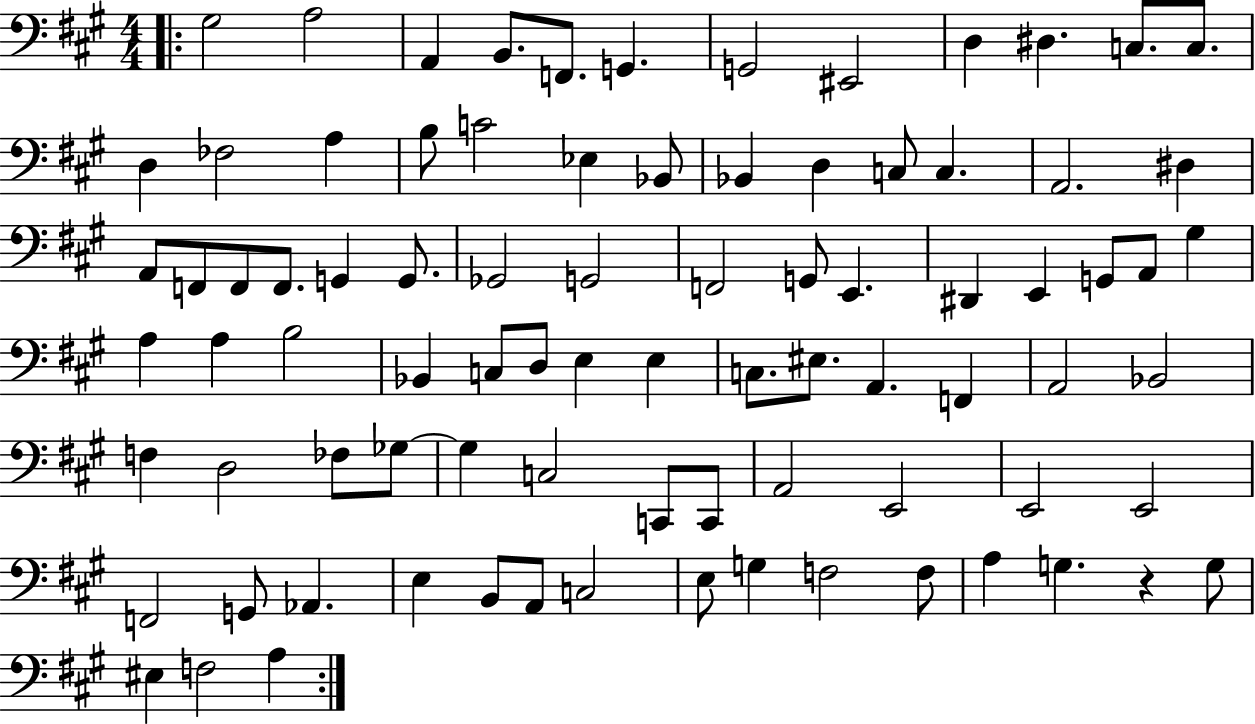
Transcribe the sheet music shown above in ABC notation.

X:1
T:
M:4/4
L:1/8
K:A clef=bass
|: G,4 A,4 | A,,2 B,,3/2 =F,,3/2 =G,,3 | =G,,4 ^E,,4 | D,2 ^D,3 =C,3/2 =C,3/2 |
D,2 _F,4 A,2 | B, =C4 _E,2 _B,, | _B,,2 D,2 =C, =C,3 | A,,6 ^D,2 |
A,, =F,, =F,, =F,,3/2 =G,,2 =G,,3/2 | _G,,4 =G,,4 | =F,,4 =G,, E,,3 | ^D,,2 E,,2 =G,, A,, ^G,2 |
A,2 A,2 B,4 | _B,,2 =C, D, E,2 E,2 | =C,3/2 ^E,3/2 A,,3 =F,,2 | A,,4 _B,,4 |
=F,2 D,4 _F, _G,- | _G,2 =C,4 =C,, =C,, | A,,4 E,,4 | E,,4 E,,4 |
=F,,4 =G,, _A,,3 | E,2 B,, A,, =C,4 | E, =G,2 =F,4 =F, | A,2 =G,3 z2 =G, |
^E,2 =F,4 A,2 :|